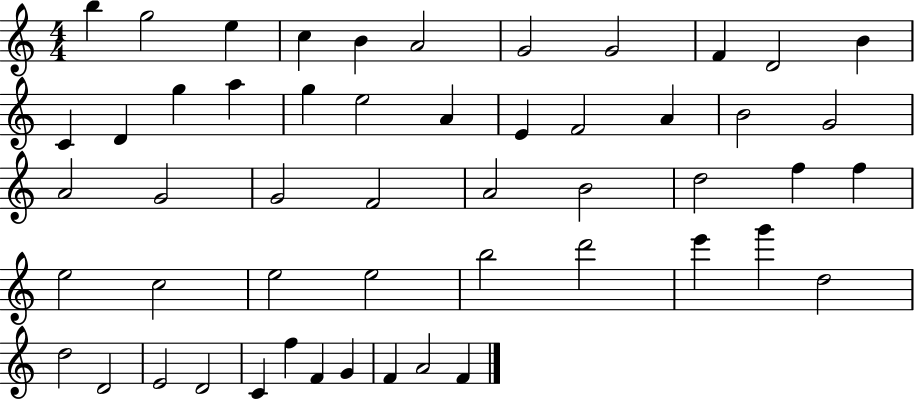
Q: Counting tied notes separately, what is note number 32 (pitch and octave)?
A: F5